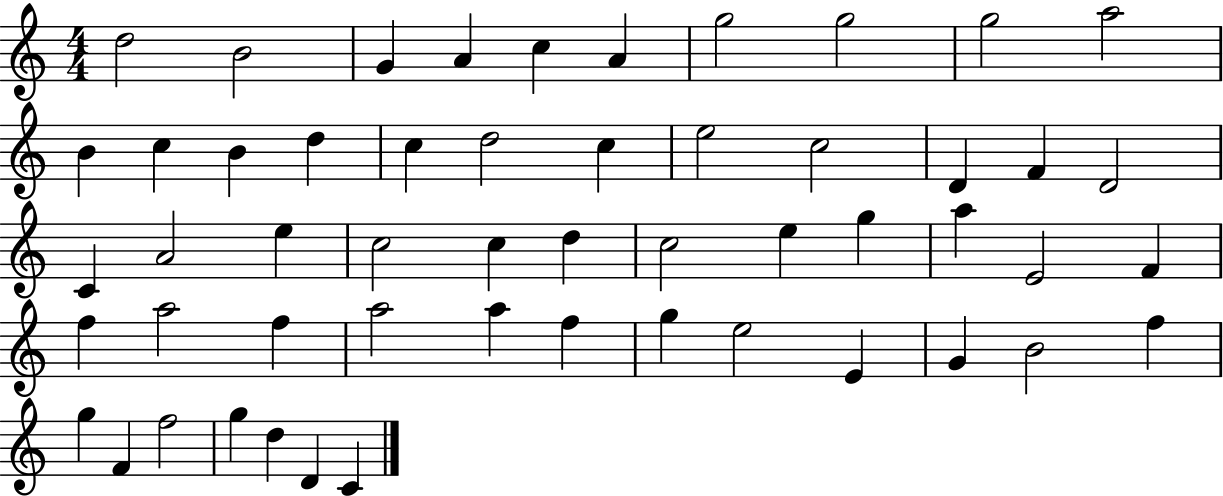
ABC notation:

X:1
T:
M:4/4
L:1/8
K:C
d4 B4 | G2 A2 c2 A2 | g4 g4 | g4 a4 |
B2 c2 B2 d2 | c2 d4 c2 | e4 c4 | D2 F2 D4 |
C2 A4 e2 | c4 c2 d2 | c4 e2 g2 | a2 E4 F2 |
f2 a4 f2 | a4 a2 f2 | g2 e4 E2 | G2 B4 f2 |
g2 F2 f4 | g2 d2 D2 C2 |]